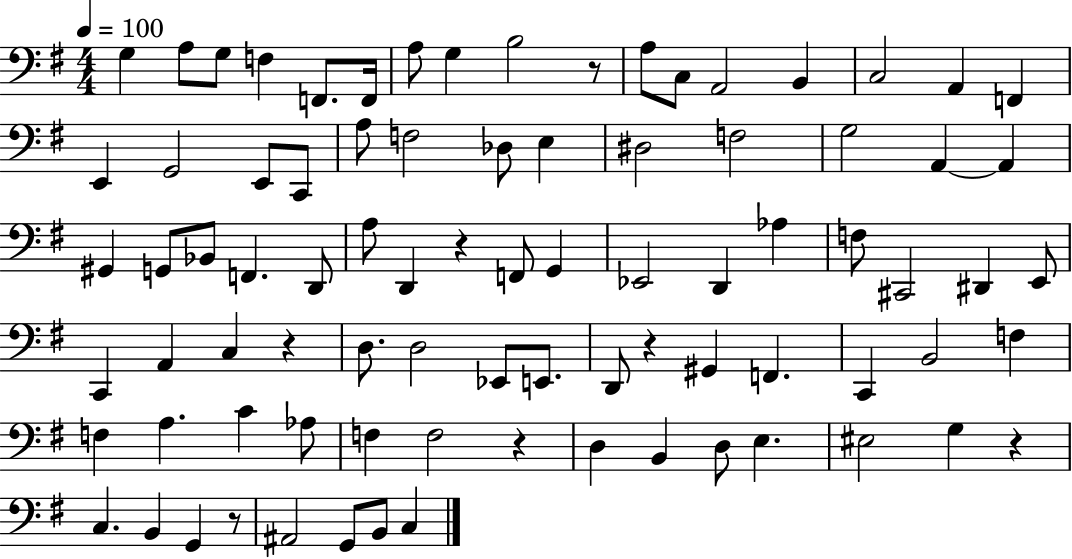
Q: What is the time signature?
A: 4/4